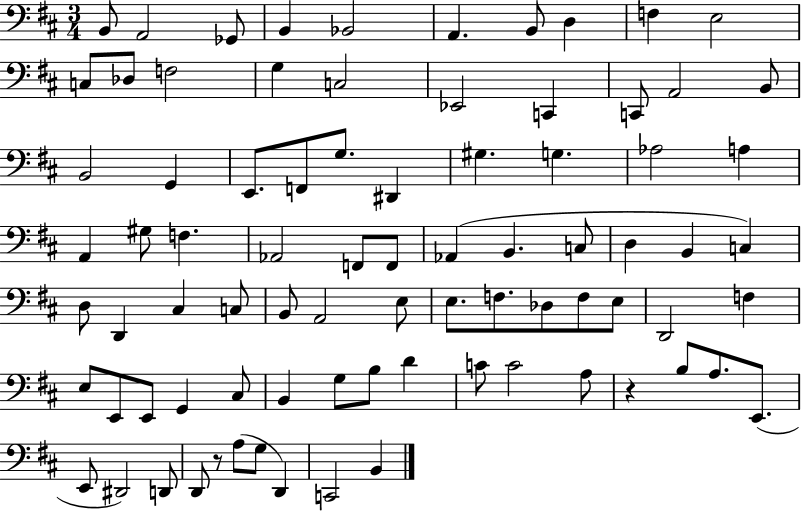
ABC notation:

X:1
T:
M:3/4
L:1/8
K:D clef=bass
B,, A,,4 _G,, | B,,2 _B,,4 | A,,3 B,, D,2 | =F,2 E,4 |
=C, _D, =F,4 | G,2 =C,4 | _E,,4 =C,,2 | =C,, A,,4 B,, |
B,,4 G,,2 | E,,3/2 =F,, G,3/2 ^D,,2 | ^G,3 =G,3 | _A,4 =A,2 |
A,,2 ^G, =F,3 | _A,,4 =F,, =F,, | (_A,,2 B,,3 =C, | D,2 B,,2 =C,2) |
D, D,,2 C,2 =C, | B,, A,,4 E, | E,3/2 =F,3/2 _D, =F, E, | D,,4 =F,2 |
E, E,, E,, G,,2 C, | B,,2 G, B, D2 | =C =C4 A, | z2 B, A,3/2 (E,,3/2 |
E,, ^D,,4) =D,, | D,, z (A, G, D,,2) | =C,,4 B,,2 |]